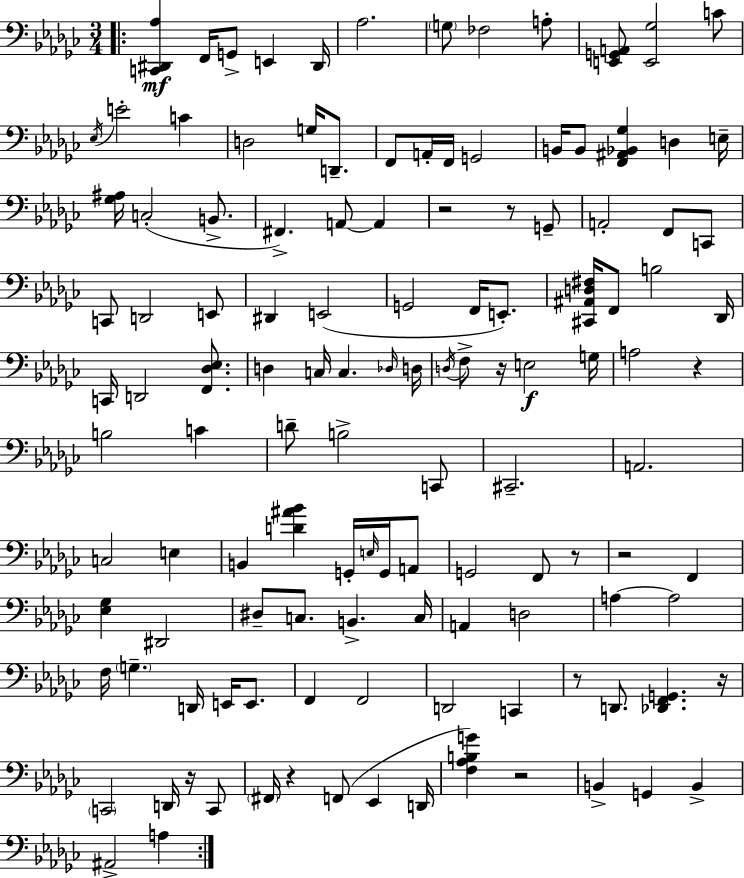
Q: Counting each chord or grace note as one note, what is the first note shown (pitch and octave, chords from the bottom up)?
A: [C2,D#2,Ab3]